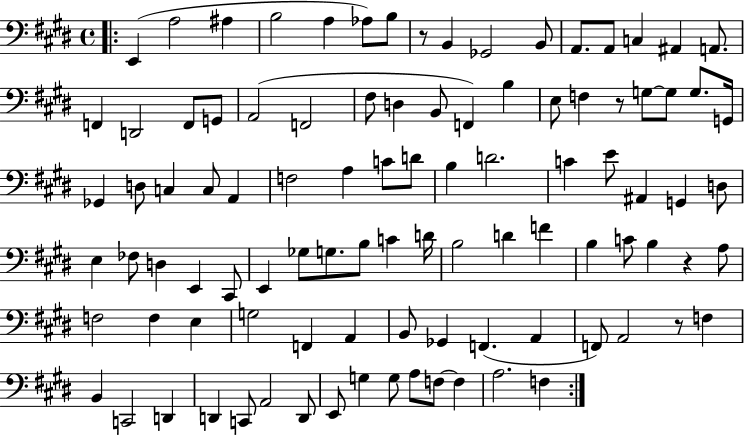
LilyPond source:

{
  \clef bass
  \time 4/4
  \defaultTimeSignature
  \key e \major
  \repeat volta 2 { \bar ".|:" e,4( a2 ais4 | b2 a4 aes8) b8 | r8 b,4 ges,2 b,8 | a,8. a,8 c4 ais,4 a,8. | \break f,4 d,2 f,8 g,8 | a,2( f,2 | fis8 d4 b,8 f,4) b4 | e8 f4 r8 g8~ g8 g8. g,16 | \break ges,4 d8 c4 c8 a,4 | f2 a4 c'8 d'8 | b4 d'2. | c'4 e'8 ais,4 g,4 d8 | \break e4 fes8 d4 e,4 cis,8 | e,4 ges8 g8. b8 c'4 d'16 | b2 d'4 f'4 | b4 c'8 b4 r4 a8 | \break f2 f4 e4 | g2 f,4 a,4 | b,8 ges,4 f,4.( a,4 | f,8) a,2 r8 f4 | \break b,4 c,2 d,4 | d,4 c,8 a,2 d,8 | e,8 g4 g8 a8 f8~ f4 | a2. f4 | \break }
}